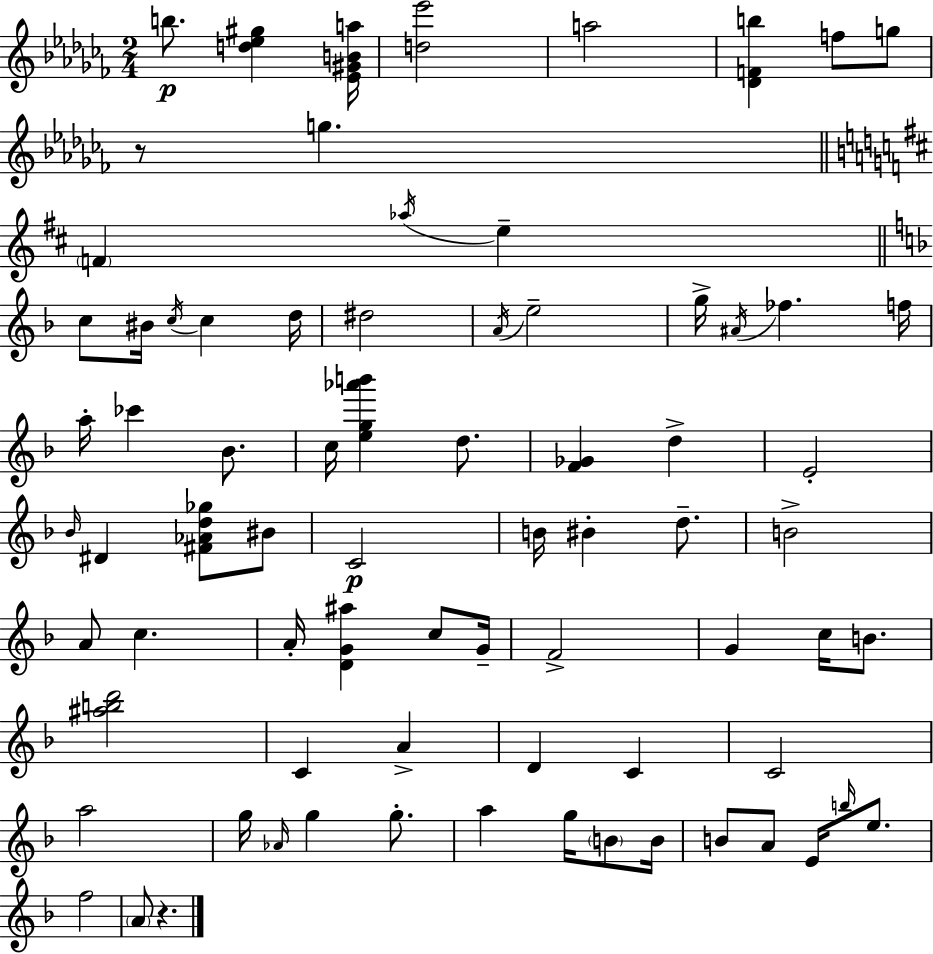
X:1
T:
M:2/4
L:1/8
K:Abm
!p!=b3/2 [=de^g]2 [E^G=B=a]/2 | [=de']4 | =a4 | [D=F=b]2 =f =g |
z =g3 ||
K:D
=F2 {/_a/2} !tenuto!e2 ||
K:Dm
c ^B/2 {/c/2} c2 d/2 | ^d4 | {/A/2} !tenuto!e4 | !accent!g/2 {/^A/2} _f3 =f/2 |
.a/2 _c'2 B3/2 | c/2 [eg_a'=b']2 d3/2 | [F_G]2 !accent!d2 | .E4 |
{B/2} ^D2 [^F_A=d_g] ^B | !p!C4 | =B/2 .^B2 !tenuto!d3/2 | !accent!=B4 |
A c3 | .A/2 [DG^a]2 c !tenuto!G/2 | !accent!F4 | G2 c/2 =B3/2 |
[^a=bd']4 | C2 !accent!A2 | D2 C2 | C4 |
a4 | g/2 {_A/2} g2 .g3/2 | a2 g/2 =B =B/2 | =B A E/2 {=b/2} e3/2 |
f4 | A z3 |]